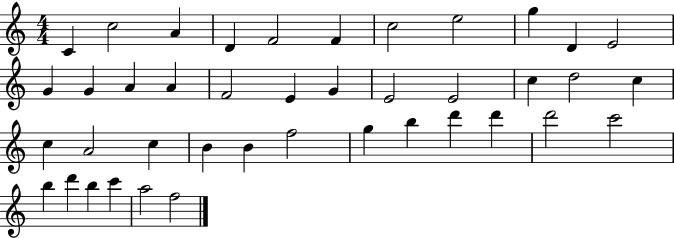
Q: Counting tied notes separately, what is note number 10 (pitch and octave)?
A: D4